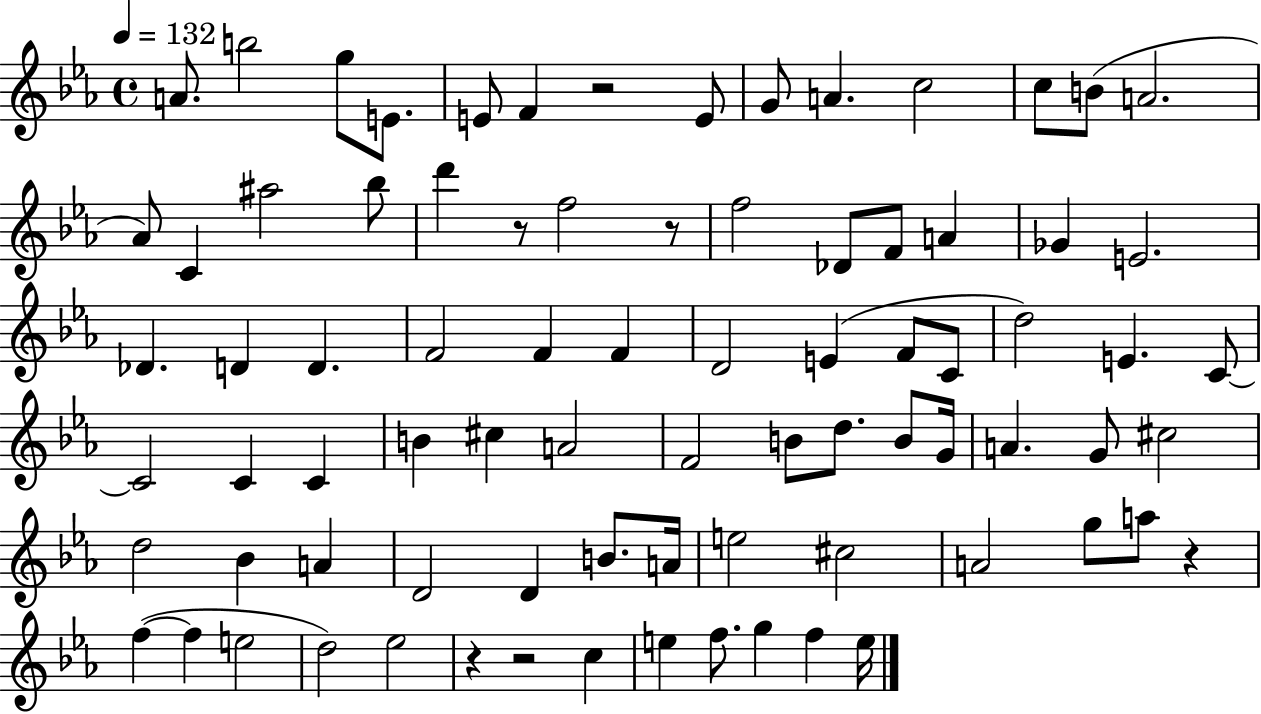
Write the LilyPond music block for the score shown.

{
  \clef treble
  \time 4/4
  \defaultTimeSignature
  \key ees \major
  \tempo 4 = 132
  a'8. b''2 g''8 e'8. | e'8 f'4 r2 e'8 | g'8 a'4. c''2 | c''8 b'8( a'2. | \break aes'8) c'4 ais''2 bes''8 | d'''4 r8 f''2 r8 | f''2 des'8 f'8 a'4 | ges'4 e'2. | \break des'4. d'4 d'4. | f'2 f'4 f'4 | d'2 e'4( f'8 c'8 | d''2) e'4. c'8~ | \break c'2 c'4 c'4 | b'4 cis''4 a'2 | f'2 b'8 d''8. b'8 g'16 | a'4. g'8 cis''2 | \break d''2 bes'4 a'4 | d'2 d'4 b'8. a'16 | e''2 cis''2 | a'2 g''8 a''8 r4 | \break f''4~( f''4 e''2 | d''2) ees''2 | r4 r2 c''4 | e''4 f''8. g''4 f''4 e''16 | \break \bar "|."
}